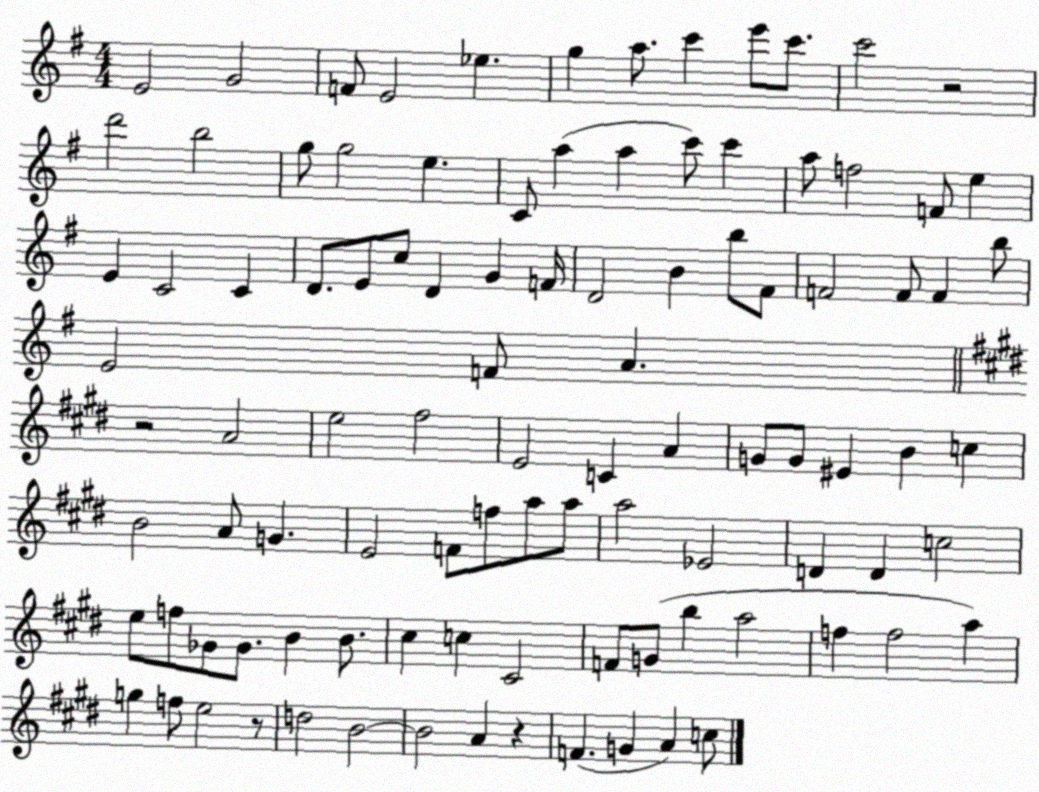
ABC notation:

X:1
T:
M:4/4
L:1/8
K:G
E4 G4 | =F E4 _e3 | g2 a3/2 c'2 e' c'3/2 | c'4 z4 |
d'4 b4 | g g4 e3 | C (a2 a2 c') c'2 | a =f4 =F e2 |
E2 C4 C2 | D3/2 E c D2 G2 =F/2 | D4 B2 b F | =F4 =F =F2 b |
E4 =F A3 ||
K:E
z4 A4 | e4 f4 | E4 =C2 A2 | =G =G ^E2 B2 =c2 |
B4 A =G3 | E4 =F =f a a | a4 _E4 | =D2 =D2 =c4 |
e =f _G _G3/2 B2 B3/2 | c2 =c2 ^C4 | =F (=G b2 a4 | =f2 =f4 a2) |
=g2 =f e4 z | =d4 B4- | B4 A2 z2 | (=F3 =G2 A2) =c |]